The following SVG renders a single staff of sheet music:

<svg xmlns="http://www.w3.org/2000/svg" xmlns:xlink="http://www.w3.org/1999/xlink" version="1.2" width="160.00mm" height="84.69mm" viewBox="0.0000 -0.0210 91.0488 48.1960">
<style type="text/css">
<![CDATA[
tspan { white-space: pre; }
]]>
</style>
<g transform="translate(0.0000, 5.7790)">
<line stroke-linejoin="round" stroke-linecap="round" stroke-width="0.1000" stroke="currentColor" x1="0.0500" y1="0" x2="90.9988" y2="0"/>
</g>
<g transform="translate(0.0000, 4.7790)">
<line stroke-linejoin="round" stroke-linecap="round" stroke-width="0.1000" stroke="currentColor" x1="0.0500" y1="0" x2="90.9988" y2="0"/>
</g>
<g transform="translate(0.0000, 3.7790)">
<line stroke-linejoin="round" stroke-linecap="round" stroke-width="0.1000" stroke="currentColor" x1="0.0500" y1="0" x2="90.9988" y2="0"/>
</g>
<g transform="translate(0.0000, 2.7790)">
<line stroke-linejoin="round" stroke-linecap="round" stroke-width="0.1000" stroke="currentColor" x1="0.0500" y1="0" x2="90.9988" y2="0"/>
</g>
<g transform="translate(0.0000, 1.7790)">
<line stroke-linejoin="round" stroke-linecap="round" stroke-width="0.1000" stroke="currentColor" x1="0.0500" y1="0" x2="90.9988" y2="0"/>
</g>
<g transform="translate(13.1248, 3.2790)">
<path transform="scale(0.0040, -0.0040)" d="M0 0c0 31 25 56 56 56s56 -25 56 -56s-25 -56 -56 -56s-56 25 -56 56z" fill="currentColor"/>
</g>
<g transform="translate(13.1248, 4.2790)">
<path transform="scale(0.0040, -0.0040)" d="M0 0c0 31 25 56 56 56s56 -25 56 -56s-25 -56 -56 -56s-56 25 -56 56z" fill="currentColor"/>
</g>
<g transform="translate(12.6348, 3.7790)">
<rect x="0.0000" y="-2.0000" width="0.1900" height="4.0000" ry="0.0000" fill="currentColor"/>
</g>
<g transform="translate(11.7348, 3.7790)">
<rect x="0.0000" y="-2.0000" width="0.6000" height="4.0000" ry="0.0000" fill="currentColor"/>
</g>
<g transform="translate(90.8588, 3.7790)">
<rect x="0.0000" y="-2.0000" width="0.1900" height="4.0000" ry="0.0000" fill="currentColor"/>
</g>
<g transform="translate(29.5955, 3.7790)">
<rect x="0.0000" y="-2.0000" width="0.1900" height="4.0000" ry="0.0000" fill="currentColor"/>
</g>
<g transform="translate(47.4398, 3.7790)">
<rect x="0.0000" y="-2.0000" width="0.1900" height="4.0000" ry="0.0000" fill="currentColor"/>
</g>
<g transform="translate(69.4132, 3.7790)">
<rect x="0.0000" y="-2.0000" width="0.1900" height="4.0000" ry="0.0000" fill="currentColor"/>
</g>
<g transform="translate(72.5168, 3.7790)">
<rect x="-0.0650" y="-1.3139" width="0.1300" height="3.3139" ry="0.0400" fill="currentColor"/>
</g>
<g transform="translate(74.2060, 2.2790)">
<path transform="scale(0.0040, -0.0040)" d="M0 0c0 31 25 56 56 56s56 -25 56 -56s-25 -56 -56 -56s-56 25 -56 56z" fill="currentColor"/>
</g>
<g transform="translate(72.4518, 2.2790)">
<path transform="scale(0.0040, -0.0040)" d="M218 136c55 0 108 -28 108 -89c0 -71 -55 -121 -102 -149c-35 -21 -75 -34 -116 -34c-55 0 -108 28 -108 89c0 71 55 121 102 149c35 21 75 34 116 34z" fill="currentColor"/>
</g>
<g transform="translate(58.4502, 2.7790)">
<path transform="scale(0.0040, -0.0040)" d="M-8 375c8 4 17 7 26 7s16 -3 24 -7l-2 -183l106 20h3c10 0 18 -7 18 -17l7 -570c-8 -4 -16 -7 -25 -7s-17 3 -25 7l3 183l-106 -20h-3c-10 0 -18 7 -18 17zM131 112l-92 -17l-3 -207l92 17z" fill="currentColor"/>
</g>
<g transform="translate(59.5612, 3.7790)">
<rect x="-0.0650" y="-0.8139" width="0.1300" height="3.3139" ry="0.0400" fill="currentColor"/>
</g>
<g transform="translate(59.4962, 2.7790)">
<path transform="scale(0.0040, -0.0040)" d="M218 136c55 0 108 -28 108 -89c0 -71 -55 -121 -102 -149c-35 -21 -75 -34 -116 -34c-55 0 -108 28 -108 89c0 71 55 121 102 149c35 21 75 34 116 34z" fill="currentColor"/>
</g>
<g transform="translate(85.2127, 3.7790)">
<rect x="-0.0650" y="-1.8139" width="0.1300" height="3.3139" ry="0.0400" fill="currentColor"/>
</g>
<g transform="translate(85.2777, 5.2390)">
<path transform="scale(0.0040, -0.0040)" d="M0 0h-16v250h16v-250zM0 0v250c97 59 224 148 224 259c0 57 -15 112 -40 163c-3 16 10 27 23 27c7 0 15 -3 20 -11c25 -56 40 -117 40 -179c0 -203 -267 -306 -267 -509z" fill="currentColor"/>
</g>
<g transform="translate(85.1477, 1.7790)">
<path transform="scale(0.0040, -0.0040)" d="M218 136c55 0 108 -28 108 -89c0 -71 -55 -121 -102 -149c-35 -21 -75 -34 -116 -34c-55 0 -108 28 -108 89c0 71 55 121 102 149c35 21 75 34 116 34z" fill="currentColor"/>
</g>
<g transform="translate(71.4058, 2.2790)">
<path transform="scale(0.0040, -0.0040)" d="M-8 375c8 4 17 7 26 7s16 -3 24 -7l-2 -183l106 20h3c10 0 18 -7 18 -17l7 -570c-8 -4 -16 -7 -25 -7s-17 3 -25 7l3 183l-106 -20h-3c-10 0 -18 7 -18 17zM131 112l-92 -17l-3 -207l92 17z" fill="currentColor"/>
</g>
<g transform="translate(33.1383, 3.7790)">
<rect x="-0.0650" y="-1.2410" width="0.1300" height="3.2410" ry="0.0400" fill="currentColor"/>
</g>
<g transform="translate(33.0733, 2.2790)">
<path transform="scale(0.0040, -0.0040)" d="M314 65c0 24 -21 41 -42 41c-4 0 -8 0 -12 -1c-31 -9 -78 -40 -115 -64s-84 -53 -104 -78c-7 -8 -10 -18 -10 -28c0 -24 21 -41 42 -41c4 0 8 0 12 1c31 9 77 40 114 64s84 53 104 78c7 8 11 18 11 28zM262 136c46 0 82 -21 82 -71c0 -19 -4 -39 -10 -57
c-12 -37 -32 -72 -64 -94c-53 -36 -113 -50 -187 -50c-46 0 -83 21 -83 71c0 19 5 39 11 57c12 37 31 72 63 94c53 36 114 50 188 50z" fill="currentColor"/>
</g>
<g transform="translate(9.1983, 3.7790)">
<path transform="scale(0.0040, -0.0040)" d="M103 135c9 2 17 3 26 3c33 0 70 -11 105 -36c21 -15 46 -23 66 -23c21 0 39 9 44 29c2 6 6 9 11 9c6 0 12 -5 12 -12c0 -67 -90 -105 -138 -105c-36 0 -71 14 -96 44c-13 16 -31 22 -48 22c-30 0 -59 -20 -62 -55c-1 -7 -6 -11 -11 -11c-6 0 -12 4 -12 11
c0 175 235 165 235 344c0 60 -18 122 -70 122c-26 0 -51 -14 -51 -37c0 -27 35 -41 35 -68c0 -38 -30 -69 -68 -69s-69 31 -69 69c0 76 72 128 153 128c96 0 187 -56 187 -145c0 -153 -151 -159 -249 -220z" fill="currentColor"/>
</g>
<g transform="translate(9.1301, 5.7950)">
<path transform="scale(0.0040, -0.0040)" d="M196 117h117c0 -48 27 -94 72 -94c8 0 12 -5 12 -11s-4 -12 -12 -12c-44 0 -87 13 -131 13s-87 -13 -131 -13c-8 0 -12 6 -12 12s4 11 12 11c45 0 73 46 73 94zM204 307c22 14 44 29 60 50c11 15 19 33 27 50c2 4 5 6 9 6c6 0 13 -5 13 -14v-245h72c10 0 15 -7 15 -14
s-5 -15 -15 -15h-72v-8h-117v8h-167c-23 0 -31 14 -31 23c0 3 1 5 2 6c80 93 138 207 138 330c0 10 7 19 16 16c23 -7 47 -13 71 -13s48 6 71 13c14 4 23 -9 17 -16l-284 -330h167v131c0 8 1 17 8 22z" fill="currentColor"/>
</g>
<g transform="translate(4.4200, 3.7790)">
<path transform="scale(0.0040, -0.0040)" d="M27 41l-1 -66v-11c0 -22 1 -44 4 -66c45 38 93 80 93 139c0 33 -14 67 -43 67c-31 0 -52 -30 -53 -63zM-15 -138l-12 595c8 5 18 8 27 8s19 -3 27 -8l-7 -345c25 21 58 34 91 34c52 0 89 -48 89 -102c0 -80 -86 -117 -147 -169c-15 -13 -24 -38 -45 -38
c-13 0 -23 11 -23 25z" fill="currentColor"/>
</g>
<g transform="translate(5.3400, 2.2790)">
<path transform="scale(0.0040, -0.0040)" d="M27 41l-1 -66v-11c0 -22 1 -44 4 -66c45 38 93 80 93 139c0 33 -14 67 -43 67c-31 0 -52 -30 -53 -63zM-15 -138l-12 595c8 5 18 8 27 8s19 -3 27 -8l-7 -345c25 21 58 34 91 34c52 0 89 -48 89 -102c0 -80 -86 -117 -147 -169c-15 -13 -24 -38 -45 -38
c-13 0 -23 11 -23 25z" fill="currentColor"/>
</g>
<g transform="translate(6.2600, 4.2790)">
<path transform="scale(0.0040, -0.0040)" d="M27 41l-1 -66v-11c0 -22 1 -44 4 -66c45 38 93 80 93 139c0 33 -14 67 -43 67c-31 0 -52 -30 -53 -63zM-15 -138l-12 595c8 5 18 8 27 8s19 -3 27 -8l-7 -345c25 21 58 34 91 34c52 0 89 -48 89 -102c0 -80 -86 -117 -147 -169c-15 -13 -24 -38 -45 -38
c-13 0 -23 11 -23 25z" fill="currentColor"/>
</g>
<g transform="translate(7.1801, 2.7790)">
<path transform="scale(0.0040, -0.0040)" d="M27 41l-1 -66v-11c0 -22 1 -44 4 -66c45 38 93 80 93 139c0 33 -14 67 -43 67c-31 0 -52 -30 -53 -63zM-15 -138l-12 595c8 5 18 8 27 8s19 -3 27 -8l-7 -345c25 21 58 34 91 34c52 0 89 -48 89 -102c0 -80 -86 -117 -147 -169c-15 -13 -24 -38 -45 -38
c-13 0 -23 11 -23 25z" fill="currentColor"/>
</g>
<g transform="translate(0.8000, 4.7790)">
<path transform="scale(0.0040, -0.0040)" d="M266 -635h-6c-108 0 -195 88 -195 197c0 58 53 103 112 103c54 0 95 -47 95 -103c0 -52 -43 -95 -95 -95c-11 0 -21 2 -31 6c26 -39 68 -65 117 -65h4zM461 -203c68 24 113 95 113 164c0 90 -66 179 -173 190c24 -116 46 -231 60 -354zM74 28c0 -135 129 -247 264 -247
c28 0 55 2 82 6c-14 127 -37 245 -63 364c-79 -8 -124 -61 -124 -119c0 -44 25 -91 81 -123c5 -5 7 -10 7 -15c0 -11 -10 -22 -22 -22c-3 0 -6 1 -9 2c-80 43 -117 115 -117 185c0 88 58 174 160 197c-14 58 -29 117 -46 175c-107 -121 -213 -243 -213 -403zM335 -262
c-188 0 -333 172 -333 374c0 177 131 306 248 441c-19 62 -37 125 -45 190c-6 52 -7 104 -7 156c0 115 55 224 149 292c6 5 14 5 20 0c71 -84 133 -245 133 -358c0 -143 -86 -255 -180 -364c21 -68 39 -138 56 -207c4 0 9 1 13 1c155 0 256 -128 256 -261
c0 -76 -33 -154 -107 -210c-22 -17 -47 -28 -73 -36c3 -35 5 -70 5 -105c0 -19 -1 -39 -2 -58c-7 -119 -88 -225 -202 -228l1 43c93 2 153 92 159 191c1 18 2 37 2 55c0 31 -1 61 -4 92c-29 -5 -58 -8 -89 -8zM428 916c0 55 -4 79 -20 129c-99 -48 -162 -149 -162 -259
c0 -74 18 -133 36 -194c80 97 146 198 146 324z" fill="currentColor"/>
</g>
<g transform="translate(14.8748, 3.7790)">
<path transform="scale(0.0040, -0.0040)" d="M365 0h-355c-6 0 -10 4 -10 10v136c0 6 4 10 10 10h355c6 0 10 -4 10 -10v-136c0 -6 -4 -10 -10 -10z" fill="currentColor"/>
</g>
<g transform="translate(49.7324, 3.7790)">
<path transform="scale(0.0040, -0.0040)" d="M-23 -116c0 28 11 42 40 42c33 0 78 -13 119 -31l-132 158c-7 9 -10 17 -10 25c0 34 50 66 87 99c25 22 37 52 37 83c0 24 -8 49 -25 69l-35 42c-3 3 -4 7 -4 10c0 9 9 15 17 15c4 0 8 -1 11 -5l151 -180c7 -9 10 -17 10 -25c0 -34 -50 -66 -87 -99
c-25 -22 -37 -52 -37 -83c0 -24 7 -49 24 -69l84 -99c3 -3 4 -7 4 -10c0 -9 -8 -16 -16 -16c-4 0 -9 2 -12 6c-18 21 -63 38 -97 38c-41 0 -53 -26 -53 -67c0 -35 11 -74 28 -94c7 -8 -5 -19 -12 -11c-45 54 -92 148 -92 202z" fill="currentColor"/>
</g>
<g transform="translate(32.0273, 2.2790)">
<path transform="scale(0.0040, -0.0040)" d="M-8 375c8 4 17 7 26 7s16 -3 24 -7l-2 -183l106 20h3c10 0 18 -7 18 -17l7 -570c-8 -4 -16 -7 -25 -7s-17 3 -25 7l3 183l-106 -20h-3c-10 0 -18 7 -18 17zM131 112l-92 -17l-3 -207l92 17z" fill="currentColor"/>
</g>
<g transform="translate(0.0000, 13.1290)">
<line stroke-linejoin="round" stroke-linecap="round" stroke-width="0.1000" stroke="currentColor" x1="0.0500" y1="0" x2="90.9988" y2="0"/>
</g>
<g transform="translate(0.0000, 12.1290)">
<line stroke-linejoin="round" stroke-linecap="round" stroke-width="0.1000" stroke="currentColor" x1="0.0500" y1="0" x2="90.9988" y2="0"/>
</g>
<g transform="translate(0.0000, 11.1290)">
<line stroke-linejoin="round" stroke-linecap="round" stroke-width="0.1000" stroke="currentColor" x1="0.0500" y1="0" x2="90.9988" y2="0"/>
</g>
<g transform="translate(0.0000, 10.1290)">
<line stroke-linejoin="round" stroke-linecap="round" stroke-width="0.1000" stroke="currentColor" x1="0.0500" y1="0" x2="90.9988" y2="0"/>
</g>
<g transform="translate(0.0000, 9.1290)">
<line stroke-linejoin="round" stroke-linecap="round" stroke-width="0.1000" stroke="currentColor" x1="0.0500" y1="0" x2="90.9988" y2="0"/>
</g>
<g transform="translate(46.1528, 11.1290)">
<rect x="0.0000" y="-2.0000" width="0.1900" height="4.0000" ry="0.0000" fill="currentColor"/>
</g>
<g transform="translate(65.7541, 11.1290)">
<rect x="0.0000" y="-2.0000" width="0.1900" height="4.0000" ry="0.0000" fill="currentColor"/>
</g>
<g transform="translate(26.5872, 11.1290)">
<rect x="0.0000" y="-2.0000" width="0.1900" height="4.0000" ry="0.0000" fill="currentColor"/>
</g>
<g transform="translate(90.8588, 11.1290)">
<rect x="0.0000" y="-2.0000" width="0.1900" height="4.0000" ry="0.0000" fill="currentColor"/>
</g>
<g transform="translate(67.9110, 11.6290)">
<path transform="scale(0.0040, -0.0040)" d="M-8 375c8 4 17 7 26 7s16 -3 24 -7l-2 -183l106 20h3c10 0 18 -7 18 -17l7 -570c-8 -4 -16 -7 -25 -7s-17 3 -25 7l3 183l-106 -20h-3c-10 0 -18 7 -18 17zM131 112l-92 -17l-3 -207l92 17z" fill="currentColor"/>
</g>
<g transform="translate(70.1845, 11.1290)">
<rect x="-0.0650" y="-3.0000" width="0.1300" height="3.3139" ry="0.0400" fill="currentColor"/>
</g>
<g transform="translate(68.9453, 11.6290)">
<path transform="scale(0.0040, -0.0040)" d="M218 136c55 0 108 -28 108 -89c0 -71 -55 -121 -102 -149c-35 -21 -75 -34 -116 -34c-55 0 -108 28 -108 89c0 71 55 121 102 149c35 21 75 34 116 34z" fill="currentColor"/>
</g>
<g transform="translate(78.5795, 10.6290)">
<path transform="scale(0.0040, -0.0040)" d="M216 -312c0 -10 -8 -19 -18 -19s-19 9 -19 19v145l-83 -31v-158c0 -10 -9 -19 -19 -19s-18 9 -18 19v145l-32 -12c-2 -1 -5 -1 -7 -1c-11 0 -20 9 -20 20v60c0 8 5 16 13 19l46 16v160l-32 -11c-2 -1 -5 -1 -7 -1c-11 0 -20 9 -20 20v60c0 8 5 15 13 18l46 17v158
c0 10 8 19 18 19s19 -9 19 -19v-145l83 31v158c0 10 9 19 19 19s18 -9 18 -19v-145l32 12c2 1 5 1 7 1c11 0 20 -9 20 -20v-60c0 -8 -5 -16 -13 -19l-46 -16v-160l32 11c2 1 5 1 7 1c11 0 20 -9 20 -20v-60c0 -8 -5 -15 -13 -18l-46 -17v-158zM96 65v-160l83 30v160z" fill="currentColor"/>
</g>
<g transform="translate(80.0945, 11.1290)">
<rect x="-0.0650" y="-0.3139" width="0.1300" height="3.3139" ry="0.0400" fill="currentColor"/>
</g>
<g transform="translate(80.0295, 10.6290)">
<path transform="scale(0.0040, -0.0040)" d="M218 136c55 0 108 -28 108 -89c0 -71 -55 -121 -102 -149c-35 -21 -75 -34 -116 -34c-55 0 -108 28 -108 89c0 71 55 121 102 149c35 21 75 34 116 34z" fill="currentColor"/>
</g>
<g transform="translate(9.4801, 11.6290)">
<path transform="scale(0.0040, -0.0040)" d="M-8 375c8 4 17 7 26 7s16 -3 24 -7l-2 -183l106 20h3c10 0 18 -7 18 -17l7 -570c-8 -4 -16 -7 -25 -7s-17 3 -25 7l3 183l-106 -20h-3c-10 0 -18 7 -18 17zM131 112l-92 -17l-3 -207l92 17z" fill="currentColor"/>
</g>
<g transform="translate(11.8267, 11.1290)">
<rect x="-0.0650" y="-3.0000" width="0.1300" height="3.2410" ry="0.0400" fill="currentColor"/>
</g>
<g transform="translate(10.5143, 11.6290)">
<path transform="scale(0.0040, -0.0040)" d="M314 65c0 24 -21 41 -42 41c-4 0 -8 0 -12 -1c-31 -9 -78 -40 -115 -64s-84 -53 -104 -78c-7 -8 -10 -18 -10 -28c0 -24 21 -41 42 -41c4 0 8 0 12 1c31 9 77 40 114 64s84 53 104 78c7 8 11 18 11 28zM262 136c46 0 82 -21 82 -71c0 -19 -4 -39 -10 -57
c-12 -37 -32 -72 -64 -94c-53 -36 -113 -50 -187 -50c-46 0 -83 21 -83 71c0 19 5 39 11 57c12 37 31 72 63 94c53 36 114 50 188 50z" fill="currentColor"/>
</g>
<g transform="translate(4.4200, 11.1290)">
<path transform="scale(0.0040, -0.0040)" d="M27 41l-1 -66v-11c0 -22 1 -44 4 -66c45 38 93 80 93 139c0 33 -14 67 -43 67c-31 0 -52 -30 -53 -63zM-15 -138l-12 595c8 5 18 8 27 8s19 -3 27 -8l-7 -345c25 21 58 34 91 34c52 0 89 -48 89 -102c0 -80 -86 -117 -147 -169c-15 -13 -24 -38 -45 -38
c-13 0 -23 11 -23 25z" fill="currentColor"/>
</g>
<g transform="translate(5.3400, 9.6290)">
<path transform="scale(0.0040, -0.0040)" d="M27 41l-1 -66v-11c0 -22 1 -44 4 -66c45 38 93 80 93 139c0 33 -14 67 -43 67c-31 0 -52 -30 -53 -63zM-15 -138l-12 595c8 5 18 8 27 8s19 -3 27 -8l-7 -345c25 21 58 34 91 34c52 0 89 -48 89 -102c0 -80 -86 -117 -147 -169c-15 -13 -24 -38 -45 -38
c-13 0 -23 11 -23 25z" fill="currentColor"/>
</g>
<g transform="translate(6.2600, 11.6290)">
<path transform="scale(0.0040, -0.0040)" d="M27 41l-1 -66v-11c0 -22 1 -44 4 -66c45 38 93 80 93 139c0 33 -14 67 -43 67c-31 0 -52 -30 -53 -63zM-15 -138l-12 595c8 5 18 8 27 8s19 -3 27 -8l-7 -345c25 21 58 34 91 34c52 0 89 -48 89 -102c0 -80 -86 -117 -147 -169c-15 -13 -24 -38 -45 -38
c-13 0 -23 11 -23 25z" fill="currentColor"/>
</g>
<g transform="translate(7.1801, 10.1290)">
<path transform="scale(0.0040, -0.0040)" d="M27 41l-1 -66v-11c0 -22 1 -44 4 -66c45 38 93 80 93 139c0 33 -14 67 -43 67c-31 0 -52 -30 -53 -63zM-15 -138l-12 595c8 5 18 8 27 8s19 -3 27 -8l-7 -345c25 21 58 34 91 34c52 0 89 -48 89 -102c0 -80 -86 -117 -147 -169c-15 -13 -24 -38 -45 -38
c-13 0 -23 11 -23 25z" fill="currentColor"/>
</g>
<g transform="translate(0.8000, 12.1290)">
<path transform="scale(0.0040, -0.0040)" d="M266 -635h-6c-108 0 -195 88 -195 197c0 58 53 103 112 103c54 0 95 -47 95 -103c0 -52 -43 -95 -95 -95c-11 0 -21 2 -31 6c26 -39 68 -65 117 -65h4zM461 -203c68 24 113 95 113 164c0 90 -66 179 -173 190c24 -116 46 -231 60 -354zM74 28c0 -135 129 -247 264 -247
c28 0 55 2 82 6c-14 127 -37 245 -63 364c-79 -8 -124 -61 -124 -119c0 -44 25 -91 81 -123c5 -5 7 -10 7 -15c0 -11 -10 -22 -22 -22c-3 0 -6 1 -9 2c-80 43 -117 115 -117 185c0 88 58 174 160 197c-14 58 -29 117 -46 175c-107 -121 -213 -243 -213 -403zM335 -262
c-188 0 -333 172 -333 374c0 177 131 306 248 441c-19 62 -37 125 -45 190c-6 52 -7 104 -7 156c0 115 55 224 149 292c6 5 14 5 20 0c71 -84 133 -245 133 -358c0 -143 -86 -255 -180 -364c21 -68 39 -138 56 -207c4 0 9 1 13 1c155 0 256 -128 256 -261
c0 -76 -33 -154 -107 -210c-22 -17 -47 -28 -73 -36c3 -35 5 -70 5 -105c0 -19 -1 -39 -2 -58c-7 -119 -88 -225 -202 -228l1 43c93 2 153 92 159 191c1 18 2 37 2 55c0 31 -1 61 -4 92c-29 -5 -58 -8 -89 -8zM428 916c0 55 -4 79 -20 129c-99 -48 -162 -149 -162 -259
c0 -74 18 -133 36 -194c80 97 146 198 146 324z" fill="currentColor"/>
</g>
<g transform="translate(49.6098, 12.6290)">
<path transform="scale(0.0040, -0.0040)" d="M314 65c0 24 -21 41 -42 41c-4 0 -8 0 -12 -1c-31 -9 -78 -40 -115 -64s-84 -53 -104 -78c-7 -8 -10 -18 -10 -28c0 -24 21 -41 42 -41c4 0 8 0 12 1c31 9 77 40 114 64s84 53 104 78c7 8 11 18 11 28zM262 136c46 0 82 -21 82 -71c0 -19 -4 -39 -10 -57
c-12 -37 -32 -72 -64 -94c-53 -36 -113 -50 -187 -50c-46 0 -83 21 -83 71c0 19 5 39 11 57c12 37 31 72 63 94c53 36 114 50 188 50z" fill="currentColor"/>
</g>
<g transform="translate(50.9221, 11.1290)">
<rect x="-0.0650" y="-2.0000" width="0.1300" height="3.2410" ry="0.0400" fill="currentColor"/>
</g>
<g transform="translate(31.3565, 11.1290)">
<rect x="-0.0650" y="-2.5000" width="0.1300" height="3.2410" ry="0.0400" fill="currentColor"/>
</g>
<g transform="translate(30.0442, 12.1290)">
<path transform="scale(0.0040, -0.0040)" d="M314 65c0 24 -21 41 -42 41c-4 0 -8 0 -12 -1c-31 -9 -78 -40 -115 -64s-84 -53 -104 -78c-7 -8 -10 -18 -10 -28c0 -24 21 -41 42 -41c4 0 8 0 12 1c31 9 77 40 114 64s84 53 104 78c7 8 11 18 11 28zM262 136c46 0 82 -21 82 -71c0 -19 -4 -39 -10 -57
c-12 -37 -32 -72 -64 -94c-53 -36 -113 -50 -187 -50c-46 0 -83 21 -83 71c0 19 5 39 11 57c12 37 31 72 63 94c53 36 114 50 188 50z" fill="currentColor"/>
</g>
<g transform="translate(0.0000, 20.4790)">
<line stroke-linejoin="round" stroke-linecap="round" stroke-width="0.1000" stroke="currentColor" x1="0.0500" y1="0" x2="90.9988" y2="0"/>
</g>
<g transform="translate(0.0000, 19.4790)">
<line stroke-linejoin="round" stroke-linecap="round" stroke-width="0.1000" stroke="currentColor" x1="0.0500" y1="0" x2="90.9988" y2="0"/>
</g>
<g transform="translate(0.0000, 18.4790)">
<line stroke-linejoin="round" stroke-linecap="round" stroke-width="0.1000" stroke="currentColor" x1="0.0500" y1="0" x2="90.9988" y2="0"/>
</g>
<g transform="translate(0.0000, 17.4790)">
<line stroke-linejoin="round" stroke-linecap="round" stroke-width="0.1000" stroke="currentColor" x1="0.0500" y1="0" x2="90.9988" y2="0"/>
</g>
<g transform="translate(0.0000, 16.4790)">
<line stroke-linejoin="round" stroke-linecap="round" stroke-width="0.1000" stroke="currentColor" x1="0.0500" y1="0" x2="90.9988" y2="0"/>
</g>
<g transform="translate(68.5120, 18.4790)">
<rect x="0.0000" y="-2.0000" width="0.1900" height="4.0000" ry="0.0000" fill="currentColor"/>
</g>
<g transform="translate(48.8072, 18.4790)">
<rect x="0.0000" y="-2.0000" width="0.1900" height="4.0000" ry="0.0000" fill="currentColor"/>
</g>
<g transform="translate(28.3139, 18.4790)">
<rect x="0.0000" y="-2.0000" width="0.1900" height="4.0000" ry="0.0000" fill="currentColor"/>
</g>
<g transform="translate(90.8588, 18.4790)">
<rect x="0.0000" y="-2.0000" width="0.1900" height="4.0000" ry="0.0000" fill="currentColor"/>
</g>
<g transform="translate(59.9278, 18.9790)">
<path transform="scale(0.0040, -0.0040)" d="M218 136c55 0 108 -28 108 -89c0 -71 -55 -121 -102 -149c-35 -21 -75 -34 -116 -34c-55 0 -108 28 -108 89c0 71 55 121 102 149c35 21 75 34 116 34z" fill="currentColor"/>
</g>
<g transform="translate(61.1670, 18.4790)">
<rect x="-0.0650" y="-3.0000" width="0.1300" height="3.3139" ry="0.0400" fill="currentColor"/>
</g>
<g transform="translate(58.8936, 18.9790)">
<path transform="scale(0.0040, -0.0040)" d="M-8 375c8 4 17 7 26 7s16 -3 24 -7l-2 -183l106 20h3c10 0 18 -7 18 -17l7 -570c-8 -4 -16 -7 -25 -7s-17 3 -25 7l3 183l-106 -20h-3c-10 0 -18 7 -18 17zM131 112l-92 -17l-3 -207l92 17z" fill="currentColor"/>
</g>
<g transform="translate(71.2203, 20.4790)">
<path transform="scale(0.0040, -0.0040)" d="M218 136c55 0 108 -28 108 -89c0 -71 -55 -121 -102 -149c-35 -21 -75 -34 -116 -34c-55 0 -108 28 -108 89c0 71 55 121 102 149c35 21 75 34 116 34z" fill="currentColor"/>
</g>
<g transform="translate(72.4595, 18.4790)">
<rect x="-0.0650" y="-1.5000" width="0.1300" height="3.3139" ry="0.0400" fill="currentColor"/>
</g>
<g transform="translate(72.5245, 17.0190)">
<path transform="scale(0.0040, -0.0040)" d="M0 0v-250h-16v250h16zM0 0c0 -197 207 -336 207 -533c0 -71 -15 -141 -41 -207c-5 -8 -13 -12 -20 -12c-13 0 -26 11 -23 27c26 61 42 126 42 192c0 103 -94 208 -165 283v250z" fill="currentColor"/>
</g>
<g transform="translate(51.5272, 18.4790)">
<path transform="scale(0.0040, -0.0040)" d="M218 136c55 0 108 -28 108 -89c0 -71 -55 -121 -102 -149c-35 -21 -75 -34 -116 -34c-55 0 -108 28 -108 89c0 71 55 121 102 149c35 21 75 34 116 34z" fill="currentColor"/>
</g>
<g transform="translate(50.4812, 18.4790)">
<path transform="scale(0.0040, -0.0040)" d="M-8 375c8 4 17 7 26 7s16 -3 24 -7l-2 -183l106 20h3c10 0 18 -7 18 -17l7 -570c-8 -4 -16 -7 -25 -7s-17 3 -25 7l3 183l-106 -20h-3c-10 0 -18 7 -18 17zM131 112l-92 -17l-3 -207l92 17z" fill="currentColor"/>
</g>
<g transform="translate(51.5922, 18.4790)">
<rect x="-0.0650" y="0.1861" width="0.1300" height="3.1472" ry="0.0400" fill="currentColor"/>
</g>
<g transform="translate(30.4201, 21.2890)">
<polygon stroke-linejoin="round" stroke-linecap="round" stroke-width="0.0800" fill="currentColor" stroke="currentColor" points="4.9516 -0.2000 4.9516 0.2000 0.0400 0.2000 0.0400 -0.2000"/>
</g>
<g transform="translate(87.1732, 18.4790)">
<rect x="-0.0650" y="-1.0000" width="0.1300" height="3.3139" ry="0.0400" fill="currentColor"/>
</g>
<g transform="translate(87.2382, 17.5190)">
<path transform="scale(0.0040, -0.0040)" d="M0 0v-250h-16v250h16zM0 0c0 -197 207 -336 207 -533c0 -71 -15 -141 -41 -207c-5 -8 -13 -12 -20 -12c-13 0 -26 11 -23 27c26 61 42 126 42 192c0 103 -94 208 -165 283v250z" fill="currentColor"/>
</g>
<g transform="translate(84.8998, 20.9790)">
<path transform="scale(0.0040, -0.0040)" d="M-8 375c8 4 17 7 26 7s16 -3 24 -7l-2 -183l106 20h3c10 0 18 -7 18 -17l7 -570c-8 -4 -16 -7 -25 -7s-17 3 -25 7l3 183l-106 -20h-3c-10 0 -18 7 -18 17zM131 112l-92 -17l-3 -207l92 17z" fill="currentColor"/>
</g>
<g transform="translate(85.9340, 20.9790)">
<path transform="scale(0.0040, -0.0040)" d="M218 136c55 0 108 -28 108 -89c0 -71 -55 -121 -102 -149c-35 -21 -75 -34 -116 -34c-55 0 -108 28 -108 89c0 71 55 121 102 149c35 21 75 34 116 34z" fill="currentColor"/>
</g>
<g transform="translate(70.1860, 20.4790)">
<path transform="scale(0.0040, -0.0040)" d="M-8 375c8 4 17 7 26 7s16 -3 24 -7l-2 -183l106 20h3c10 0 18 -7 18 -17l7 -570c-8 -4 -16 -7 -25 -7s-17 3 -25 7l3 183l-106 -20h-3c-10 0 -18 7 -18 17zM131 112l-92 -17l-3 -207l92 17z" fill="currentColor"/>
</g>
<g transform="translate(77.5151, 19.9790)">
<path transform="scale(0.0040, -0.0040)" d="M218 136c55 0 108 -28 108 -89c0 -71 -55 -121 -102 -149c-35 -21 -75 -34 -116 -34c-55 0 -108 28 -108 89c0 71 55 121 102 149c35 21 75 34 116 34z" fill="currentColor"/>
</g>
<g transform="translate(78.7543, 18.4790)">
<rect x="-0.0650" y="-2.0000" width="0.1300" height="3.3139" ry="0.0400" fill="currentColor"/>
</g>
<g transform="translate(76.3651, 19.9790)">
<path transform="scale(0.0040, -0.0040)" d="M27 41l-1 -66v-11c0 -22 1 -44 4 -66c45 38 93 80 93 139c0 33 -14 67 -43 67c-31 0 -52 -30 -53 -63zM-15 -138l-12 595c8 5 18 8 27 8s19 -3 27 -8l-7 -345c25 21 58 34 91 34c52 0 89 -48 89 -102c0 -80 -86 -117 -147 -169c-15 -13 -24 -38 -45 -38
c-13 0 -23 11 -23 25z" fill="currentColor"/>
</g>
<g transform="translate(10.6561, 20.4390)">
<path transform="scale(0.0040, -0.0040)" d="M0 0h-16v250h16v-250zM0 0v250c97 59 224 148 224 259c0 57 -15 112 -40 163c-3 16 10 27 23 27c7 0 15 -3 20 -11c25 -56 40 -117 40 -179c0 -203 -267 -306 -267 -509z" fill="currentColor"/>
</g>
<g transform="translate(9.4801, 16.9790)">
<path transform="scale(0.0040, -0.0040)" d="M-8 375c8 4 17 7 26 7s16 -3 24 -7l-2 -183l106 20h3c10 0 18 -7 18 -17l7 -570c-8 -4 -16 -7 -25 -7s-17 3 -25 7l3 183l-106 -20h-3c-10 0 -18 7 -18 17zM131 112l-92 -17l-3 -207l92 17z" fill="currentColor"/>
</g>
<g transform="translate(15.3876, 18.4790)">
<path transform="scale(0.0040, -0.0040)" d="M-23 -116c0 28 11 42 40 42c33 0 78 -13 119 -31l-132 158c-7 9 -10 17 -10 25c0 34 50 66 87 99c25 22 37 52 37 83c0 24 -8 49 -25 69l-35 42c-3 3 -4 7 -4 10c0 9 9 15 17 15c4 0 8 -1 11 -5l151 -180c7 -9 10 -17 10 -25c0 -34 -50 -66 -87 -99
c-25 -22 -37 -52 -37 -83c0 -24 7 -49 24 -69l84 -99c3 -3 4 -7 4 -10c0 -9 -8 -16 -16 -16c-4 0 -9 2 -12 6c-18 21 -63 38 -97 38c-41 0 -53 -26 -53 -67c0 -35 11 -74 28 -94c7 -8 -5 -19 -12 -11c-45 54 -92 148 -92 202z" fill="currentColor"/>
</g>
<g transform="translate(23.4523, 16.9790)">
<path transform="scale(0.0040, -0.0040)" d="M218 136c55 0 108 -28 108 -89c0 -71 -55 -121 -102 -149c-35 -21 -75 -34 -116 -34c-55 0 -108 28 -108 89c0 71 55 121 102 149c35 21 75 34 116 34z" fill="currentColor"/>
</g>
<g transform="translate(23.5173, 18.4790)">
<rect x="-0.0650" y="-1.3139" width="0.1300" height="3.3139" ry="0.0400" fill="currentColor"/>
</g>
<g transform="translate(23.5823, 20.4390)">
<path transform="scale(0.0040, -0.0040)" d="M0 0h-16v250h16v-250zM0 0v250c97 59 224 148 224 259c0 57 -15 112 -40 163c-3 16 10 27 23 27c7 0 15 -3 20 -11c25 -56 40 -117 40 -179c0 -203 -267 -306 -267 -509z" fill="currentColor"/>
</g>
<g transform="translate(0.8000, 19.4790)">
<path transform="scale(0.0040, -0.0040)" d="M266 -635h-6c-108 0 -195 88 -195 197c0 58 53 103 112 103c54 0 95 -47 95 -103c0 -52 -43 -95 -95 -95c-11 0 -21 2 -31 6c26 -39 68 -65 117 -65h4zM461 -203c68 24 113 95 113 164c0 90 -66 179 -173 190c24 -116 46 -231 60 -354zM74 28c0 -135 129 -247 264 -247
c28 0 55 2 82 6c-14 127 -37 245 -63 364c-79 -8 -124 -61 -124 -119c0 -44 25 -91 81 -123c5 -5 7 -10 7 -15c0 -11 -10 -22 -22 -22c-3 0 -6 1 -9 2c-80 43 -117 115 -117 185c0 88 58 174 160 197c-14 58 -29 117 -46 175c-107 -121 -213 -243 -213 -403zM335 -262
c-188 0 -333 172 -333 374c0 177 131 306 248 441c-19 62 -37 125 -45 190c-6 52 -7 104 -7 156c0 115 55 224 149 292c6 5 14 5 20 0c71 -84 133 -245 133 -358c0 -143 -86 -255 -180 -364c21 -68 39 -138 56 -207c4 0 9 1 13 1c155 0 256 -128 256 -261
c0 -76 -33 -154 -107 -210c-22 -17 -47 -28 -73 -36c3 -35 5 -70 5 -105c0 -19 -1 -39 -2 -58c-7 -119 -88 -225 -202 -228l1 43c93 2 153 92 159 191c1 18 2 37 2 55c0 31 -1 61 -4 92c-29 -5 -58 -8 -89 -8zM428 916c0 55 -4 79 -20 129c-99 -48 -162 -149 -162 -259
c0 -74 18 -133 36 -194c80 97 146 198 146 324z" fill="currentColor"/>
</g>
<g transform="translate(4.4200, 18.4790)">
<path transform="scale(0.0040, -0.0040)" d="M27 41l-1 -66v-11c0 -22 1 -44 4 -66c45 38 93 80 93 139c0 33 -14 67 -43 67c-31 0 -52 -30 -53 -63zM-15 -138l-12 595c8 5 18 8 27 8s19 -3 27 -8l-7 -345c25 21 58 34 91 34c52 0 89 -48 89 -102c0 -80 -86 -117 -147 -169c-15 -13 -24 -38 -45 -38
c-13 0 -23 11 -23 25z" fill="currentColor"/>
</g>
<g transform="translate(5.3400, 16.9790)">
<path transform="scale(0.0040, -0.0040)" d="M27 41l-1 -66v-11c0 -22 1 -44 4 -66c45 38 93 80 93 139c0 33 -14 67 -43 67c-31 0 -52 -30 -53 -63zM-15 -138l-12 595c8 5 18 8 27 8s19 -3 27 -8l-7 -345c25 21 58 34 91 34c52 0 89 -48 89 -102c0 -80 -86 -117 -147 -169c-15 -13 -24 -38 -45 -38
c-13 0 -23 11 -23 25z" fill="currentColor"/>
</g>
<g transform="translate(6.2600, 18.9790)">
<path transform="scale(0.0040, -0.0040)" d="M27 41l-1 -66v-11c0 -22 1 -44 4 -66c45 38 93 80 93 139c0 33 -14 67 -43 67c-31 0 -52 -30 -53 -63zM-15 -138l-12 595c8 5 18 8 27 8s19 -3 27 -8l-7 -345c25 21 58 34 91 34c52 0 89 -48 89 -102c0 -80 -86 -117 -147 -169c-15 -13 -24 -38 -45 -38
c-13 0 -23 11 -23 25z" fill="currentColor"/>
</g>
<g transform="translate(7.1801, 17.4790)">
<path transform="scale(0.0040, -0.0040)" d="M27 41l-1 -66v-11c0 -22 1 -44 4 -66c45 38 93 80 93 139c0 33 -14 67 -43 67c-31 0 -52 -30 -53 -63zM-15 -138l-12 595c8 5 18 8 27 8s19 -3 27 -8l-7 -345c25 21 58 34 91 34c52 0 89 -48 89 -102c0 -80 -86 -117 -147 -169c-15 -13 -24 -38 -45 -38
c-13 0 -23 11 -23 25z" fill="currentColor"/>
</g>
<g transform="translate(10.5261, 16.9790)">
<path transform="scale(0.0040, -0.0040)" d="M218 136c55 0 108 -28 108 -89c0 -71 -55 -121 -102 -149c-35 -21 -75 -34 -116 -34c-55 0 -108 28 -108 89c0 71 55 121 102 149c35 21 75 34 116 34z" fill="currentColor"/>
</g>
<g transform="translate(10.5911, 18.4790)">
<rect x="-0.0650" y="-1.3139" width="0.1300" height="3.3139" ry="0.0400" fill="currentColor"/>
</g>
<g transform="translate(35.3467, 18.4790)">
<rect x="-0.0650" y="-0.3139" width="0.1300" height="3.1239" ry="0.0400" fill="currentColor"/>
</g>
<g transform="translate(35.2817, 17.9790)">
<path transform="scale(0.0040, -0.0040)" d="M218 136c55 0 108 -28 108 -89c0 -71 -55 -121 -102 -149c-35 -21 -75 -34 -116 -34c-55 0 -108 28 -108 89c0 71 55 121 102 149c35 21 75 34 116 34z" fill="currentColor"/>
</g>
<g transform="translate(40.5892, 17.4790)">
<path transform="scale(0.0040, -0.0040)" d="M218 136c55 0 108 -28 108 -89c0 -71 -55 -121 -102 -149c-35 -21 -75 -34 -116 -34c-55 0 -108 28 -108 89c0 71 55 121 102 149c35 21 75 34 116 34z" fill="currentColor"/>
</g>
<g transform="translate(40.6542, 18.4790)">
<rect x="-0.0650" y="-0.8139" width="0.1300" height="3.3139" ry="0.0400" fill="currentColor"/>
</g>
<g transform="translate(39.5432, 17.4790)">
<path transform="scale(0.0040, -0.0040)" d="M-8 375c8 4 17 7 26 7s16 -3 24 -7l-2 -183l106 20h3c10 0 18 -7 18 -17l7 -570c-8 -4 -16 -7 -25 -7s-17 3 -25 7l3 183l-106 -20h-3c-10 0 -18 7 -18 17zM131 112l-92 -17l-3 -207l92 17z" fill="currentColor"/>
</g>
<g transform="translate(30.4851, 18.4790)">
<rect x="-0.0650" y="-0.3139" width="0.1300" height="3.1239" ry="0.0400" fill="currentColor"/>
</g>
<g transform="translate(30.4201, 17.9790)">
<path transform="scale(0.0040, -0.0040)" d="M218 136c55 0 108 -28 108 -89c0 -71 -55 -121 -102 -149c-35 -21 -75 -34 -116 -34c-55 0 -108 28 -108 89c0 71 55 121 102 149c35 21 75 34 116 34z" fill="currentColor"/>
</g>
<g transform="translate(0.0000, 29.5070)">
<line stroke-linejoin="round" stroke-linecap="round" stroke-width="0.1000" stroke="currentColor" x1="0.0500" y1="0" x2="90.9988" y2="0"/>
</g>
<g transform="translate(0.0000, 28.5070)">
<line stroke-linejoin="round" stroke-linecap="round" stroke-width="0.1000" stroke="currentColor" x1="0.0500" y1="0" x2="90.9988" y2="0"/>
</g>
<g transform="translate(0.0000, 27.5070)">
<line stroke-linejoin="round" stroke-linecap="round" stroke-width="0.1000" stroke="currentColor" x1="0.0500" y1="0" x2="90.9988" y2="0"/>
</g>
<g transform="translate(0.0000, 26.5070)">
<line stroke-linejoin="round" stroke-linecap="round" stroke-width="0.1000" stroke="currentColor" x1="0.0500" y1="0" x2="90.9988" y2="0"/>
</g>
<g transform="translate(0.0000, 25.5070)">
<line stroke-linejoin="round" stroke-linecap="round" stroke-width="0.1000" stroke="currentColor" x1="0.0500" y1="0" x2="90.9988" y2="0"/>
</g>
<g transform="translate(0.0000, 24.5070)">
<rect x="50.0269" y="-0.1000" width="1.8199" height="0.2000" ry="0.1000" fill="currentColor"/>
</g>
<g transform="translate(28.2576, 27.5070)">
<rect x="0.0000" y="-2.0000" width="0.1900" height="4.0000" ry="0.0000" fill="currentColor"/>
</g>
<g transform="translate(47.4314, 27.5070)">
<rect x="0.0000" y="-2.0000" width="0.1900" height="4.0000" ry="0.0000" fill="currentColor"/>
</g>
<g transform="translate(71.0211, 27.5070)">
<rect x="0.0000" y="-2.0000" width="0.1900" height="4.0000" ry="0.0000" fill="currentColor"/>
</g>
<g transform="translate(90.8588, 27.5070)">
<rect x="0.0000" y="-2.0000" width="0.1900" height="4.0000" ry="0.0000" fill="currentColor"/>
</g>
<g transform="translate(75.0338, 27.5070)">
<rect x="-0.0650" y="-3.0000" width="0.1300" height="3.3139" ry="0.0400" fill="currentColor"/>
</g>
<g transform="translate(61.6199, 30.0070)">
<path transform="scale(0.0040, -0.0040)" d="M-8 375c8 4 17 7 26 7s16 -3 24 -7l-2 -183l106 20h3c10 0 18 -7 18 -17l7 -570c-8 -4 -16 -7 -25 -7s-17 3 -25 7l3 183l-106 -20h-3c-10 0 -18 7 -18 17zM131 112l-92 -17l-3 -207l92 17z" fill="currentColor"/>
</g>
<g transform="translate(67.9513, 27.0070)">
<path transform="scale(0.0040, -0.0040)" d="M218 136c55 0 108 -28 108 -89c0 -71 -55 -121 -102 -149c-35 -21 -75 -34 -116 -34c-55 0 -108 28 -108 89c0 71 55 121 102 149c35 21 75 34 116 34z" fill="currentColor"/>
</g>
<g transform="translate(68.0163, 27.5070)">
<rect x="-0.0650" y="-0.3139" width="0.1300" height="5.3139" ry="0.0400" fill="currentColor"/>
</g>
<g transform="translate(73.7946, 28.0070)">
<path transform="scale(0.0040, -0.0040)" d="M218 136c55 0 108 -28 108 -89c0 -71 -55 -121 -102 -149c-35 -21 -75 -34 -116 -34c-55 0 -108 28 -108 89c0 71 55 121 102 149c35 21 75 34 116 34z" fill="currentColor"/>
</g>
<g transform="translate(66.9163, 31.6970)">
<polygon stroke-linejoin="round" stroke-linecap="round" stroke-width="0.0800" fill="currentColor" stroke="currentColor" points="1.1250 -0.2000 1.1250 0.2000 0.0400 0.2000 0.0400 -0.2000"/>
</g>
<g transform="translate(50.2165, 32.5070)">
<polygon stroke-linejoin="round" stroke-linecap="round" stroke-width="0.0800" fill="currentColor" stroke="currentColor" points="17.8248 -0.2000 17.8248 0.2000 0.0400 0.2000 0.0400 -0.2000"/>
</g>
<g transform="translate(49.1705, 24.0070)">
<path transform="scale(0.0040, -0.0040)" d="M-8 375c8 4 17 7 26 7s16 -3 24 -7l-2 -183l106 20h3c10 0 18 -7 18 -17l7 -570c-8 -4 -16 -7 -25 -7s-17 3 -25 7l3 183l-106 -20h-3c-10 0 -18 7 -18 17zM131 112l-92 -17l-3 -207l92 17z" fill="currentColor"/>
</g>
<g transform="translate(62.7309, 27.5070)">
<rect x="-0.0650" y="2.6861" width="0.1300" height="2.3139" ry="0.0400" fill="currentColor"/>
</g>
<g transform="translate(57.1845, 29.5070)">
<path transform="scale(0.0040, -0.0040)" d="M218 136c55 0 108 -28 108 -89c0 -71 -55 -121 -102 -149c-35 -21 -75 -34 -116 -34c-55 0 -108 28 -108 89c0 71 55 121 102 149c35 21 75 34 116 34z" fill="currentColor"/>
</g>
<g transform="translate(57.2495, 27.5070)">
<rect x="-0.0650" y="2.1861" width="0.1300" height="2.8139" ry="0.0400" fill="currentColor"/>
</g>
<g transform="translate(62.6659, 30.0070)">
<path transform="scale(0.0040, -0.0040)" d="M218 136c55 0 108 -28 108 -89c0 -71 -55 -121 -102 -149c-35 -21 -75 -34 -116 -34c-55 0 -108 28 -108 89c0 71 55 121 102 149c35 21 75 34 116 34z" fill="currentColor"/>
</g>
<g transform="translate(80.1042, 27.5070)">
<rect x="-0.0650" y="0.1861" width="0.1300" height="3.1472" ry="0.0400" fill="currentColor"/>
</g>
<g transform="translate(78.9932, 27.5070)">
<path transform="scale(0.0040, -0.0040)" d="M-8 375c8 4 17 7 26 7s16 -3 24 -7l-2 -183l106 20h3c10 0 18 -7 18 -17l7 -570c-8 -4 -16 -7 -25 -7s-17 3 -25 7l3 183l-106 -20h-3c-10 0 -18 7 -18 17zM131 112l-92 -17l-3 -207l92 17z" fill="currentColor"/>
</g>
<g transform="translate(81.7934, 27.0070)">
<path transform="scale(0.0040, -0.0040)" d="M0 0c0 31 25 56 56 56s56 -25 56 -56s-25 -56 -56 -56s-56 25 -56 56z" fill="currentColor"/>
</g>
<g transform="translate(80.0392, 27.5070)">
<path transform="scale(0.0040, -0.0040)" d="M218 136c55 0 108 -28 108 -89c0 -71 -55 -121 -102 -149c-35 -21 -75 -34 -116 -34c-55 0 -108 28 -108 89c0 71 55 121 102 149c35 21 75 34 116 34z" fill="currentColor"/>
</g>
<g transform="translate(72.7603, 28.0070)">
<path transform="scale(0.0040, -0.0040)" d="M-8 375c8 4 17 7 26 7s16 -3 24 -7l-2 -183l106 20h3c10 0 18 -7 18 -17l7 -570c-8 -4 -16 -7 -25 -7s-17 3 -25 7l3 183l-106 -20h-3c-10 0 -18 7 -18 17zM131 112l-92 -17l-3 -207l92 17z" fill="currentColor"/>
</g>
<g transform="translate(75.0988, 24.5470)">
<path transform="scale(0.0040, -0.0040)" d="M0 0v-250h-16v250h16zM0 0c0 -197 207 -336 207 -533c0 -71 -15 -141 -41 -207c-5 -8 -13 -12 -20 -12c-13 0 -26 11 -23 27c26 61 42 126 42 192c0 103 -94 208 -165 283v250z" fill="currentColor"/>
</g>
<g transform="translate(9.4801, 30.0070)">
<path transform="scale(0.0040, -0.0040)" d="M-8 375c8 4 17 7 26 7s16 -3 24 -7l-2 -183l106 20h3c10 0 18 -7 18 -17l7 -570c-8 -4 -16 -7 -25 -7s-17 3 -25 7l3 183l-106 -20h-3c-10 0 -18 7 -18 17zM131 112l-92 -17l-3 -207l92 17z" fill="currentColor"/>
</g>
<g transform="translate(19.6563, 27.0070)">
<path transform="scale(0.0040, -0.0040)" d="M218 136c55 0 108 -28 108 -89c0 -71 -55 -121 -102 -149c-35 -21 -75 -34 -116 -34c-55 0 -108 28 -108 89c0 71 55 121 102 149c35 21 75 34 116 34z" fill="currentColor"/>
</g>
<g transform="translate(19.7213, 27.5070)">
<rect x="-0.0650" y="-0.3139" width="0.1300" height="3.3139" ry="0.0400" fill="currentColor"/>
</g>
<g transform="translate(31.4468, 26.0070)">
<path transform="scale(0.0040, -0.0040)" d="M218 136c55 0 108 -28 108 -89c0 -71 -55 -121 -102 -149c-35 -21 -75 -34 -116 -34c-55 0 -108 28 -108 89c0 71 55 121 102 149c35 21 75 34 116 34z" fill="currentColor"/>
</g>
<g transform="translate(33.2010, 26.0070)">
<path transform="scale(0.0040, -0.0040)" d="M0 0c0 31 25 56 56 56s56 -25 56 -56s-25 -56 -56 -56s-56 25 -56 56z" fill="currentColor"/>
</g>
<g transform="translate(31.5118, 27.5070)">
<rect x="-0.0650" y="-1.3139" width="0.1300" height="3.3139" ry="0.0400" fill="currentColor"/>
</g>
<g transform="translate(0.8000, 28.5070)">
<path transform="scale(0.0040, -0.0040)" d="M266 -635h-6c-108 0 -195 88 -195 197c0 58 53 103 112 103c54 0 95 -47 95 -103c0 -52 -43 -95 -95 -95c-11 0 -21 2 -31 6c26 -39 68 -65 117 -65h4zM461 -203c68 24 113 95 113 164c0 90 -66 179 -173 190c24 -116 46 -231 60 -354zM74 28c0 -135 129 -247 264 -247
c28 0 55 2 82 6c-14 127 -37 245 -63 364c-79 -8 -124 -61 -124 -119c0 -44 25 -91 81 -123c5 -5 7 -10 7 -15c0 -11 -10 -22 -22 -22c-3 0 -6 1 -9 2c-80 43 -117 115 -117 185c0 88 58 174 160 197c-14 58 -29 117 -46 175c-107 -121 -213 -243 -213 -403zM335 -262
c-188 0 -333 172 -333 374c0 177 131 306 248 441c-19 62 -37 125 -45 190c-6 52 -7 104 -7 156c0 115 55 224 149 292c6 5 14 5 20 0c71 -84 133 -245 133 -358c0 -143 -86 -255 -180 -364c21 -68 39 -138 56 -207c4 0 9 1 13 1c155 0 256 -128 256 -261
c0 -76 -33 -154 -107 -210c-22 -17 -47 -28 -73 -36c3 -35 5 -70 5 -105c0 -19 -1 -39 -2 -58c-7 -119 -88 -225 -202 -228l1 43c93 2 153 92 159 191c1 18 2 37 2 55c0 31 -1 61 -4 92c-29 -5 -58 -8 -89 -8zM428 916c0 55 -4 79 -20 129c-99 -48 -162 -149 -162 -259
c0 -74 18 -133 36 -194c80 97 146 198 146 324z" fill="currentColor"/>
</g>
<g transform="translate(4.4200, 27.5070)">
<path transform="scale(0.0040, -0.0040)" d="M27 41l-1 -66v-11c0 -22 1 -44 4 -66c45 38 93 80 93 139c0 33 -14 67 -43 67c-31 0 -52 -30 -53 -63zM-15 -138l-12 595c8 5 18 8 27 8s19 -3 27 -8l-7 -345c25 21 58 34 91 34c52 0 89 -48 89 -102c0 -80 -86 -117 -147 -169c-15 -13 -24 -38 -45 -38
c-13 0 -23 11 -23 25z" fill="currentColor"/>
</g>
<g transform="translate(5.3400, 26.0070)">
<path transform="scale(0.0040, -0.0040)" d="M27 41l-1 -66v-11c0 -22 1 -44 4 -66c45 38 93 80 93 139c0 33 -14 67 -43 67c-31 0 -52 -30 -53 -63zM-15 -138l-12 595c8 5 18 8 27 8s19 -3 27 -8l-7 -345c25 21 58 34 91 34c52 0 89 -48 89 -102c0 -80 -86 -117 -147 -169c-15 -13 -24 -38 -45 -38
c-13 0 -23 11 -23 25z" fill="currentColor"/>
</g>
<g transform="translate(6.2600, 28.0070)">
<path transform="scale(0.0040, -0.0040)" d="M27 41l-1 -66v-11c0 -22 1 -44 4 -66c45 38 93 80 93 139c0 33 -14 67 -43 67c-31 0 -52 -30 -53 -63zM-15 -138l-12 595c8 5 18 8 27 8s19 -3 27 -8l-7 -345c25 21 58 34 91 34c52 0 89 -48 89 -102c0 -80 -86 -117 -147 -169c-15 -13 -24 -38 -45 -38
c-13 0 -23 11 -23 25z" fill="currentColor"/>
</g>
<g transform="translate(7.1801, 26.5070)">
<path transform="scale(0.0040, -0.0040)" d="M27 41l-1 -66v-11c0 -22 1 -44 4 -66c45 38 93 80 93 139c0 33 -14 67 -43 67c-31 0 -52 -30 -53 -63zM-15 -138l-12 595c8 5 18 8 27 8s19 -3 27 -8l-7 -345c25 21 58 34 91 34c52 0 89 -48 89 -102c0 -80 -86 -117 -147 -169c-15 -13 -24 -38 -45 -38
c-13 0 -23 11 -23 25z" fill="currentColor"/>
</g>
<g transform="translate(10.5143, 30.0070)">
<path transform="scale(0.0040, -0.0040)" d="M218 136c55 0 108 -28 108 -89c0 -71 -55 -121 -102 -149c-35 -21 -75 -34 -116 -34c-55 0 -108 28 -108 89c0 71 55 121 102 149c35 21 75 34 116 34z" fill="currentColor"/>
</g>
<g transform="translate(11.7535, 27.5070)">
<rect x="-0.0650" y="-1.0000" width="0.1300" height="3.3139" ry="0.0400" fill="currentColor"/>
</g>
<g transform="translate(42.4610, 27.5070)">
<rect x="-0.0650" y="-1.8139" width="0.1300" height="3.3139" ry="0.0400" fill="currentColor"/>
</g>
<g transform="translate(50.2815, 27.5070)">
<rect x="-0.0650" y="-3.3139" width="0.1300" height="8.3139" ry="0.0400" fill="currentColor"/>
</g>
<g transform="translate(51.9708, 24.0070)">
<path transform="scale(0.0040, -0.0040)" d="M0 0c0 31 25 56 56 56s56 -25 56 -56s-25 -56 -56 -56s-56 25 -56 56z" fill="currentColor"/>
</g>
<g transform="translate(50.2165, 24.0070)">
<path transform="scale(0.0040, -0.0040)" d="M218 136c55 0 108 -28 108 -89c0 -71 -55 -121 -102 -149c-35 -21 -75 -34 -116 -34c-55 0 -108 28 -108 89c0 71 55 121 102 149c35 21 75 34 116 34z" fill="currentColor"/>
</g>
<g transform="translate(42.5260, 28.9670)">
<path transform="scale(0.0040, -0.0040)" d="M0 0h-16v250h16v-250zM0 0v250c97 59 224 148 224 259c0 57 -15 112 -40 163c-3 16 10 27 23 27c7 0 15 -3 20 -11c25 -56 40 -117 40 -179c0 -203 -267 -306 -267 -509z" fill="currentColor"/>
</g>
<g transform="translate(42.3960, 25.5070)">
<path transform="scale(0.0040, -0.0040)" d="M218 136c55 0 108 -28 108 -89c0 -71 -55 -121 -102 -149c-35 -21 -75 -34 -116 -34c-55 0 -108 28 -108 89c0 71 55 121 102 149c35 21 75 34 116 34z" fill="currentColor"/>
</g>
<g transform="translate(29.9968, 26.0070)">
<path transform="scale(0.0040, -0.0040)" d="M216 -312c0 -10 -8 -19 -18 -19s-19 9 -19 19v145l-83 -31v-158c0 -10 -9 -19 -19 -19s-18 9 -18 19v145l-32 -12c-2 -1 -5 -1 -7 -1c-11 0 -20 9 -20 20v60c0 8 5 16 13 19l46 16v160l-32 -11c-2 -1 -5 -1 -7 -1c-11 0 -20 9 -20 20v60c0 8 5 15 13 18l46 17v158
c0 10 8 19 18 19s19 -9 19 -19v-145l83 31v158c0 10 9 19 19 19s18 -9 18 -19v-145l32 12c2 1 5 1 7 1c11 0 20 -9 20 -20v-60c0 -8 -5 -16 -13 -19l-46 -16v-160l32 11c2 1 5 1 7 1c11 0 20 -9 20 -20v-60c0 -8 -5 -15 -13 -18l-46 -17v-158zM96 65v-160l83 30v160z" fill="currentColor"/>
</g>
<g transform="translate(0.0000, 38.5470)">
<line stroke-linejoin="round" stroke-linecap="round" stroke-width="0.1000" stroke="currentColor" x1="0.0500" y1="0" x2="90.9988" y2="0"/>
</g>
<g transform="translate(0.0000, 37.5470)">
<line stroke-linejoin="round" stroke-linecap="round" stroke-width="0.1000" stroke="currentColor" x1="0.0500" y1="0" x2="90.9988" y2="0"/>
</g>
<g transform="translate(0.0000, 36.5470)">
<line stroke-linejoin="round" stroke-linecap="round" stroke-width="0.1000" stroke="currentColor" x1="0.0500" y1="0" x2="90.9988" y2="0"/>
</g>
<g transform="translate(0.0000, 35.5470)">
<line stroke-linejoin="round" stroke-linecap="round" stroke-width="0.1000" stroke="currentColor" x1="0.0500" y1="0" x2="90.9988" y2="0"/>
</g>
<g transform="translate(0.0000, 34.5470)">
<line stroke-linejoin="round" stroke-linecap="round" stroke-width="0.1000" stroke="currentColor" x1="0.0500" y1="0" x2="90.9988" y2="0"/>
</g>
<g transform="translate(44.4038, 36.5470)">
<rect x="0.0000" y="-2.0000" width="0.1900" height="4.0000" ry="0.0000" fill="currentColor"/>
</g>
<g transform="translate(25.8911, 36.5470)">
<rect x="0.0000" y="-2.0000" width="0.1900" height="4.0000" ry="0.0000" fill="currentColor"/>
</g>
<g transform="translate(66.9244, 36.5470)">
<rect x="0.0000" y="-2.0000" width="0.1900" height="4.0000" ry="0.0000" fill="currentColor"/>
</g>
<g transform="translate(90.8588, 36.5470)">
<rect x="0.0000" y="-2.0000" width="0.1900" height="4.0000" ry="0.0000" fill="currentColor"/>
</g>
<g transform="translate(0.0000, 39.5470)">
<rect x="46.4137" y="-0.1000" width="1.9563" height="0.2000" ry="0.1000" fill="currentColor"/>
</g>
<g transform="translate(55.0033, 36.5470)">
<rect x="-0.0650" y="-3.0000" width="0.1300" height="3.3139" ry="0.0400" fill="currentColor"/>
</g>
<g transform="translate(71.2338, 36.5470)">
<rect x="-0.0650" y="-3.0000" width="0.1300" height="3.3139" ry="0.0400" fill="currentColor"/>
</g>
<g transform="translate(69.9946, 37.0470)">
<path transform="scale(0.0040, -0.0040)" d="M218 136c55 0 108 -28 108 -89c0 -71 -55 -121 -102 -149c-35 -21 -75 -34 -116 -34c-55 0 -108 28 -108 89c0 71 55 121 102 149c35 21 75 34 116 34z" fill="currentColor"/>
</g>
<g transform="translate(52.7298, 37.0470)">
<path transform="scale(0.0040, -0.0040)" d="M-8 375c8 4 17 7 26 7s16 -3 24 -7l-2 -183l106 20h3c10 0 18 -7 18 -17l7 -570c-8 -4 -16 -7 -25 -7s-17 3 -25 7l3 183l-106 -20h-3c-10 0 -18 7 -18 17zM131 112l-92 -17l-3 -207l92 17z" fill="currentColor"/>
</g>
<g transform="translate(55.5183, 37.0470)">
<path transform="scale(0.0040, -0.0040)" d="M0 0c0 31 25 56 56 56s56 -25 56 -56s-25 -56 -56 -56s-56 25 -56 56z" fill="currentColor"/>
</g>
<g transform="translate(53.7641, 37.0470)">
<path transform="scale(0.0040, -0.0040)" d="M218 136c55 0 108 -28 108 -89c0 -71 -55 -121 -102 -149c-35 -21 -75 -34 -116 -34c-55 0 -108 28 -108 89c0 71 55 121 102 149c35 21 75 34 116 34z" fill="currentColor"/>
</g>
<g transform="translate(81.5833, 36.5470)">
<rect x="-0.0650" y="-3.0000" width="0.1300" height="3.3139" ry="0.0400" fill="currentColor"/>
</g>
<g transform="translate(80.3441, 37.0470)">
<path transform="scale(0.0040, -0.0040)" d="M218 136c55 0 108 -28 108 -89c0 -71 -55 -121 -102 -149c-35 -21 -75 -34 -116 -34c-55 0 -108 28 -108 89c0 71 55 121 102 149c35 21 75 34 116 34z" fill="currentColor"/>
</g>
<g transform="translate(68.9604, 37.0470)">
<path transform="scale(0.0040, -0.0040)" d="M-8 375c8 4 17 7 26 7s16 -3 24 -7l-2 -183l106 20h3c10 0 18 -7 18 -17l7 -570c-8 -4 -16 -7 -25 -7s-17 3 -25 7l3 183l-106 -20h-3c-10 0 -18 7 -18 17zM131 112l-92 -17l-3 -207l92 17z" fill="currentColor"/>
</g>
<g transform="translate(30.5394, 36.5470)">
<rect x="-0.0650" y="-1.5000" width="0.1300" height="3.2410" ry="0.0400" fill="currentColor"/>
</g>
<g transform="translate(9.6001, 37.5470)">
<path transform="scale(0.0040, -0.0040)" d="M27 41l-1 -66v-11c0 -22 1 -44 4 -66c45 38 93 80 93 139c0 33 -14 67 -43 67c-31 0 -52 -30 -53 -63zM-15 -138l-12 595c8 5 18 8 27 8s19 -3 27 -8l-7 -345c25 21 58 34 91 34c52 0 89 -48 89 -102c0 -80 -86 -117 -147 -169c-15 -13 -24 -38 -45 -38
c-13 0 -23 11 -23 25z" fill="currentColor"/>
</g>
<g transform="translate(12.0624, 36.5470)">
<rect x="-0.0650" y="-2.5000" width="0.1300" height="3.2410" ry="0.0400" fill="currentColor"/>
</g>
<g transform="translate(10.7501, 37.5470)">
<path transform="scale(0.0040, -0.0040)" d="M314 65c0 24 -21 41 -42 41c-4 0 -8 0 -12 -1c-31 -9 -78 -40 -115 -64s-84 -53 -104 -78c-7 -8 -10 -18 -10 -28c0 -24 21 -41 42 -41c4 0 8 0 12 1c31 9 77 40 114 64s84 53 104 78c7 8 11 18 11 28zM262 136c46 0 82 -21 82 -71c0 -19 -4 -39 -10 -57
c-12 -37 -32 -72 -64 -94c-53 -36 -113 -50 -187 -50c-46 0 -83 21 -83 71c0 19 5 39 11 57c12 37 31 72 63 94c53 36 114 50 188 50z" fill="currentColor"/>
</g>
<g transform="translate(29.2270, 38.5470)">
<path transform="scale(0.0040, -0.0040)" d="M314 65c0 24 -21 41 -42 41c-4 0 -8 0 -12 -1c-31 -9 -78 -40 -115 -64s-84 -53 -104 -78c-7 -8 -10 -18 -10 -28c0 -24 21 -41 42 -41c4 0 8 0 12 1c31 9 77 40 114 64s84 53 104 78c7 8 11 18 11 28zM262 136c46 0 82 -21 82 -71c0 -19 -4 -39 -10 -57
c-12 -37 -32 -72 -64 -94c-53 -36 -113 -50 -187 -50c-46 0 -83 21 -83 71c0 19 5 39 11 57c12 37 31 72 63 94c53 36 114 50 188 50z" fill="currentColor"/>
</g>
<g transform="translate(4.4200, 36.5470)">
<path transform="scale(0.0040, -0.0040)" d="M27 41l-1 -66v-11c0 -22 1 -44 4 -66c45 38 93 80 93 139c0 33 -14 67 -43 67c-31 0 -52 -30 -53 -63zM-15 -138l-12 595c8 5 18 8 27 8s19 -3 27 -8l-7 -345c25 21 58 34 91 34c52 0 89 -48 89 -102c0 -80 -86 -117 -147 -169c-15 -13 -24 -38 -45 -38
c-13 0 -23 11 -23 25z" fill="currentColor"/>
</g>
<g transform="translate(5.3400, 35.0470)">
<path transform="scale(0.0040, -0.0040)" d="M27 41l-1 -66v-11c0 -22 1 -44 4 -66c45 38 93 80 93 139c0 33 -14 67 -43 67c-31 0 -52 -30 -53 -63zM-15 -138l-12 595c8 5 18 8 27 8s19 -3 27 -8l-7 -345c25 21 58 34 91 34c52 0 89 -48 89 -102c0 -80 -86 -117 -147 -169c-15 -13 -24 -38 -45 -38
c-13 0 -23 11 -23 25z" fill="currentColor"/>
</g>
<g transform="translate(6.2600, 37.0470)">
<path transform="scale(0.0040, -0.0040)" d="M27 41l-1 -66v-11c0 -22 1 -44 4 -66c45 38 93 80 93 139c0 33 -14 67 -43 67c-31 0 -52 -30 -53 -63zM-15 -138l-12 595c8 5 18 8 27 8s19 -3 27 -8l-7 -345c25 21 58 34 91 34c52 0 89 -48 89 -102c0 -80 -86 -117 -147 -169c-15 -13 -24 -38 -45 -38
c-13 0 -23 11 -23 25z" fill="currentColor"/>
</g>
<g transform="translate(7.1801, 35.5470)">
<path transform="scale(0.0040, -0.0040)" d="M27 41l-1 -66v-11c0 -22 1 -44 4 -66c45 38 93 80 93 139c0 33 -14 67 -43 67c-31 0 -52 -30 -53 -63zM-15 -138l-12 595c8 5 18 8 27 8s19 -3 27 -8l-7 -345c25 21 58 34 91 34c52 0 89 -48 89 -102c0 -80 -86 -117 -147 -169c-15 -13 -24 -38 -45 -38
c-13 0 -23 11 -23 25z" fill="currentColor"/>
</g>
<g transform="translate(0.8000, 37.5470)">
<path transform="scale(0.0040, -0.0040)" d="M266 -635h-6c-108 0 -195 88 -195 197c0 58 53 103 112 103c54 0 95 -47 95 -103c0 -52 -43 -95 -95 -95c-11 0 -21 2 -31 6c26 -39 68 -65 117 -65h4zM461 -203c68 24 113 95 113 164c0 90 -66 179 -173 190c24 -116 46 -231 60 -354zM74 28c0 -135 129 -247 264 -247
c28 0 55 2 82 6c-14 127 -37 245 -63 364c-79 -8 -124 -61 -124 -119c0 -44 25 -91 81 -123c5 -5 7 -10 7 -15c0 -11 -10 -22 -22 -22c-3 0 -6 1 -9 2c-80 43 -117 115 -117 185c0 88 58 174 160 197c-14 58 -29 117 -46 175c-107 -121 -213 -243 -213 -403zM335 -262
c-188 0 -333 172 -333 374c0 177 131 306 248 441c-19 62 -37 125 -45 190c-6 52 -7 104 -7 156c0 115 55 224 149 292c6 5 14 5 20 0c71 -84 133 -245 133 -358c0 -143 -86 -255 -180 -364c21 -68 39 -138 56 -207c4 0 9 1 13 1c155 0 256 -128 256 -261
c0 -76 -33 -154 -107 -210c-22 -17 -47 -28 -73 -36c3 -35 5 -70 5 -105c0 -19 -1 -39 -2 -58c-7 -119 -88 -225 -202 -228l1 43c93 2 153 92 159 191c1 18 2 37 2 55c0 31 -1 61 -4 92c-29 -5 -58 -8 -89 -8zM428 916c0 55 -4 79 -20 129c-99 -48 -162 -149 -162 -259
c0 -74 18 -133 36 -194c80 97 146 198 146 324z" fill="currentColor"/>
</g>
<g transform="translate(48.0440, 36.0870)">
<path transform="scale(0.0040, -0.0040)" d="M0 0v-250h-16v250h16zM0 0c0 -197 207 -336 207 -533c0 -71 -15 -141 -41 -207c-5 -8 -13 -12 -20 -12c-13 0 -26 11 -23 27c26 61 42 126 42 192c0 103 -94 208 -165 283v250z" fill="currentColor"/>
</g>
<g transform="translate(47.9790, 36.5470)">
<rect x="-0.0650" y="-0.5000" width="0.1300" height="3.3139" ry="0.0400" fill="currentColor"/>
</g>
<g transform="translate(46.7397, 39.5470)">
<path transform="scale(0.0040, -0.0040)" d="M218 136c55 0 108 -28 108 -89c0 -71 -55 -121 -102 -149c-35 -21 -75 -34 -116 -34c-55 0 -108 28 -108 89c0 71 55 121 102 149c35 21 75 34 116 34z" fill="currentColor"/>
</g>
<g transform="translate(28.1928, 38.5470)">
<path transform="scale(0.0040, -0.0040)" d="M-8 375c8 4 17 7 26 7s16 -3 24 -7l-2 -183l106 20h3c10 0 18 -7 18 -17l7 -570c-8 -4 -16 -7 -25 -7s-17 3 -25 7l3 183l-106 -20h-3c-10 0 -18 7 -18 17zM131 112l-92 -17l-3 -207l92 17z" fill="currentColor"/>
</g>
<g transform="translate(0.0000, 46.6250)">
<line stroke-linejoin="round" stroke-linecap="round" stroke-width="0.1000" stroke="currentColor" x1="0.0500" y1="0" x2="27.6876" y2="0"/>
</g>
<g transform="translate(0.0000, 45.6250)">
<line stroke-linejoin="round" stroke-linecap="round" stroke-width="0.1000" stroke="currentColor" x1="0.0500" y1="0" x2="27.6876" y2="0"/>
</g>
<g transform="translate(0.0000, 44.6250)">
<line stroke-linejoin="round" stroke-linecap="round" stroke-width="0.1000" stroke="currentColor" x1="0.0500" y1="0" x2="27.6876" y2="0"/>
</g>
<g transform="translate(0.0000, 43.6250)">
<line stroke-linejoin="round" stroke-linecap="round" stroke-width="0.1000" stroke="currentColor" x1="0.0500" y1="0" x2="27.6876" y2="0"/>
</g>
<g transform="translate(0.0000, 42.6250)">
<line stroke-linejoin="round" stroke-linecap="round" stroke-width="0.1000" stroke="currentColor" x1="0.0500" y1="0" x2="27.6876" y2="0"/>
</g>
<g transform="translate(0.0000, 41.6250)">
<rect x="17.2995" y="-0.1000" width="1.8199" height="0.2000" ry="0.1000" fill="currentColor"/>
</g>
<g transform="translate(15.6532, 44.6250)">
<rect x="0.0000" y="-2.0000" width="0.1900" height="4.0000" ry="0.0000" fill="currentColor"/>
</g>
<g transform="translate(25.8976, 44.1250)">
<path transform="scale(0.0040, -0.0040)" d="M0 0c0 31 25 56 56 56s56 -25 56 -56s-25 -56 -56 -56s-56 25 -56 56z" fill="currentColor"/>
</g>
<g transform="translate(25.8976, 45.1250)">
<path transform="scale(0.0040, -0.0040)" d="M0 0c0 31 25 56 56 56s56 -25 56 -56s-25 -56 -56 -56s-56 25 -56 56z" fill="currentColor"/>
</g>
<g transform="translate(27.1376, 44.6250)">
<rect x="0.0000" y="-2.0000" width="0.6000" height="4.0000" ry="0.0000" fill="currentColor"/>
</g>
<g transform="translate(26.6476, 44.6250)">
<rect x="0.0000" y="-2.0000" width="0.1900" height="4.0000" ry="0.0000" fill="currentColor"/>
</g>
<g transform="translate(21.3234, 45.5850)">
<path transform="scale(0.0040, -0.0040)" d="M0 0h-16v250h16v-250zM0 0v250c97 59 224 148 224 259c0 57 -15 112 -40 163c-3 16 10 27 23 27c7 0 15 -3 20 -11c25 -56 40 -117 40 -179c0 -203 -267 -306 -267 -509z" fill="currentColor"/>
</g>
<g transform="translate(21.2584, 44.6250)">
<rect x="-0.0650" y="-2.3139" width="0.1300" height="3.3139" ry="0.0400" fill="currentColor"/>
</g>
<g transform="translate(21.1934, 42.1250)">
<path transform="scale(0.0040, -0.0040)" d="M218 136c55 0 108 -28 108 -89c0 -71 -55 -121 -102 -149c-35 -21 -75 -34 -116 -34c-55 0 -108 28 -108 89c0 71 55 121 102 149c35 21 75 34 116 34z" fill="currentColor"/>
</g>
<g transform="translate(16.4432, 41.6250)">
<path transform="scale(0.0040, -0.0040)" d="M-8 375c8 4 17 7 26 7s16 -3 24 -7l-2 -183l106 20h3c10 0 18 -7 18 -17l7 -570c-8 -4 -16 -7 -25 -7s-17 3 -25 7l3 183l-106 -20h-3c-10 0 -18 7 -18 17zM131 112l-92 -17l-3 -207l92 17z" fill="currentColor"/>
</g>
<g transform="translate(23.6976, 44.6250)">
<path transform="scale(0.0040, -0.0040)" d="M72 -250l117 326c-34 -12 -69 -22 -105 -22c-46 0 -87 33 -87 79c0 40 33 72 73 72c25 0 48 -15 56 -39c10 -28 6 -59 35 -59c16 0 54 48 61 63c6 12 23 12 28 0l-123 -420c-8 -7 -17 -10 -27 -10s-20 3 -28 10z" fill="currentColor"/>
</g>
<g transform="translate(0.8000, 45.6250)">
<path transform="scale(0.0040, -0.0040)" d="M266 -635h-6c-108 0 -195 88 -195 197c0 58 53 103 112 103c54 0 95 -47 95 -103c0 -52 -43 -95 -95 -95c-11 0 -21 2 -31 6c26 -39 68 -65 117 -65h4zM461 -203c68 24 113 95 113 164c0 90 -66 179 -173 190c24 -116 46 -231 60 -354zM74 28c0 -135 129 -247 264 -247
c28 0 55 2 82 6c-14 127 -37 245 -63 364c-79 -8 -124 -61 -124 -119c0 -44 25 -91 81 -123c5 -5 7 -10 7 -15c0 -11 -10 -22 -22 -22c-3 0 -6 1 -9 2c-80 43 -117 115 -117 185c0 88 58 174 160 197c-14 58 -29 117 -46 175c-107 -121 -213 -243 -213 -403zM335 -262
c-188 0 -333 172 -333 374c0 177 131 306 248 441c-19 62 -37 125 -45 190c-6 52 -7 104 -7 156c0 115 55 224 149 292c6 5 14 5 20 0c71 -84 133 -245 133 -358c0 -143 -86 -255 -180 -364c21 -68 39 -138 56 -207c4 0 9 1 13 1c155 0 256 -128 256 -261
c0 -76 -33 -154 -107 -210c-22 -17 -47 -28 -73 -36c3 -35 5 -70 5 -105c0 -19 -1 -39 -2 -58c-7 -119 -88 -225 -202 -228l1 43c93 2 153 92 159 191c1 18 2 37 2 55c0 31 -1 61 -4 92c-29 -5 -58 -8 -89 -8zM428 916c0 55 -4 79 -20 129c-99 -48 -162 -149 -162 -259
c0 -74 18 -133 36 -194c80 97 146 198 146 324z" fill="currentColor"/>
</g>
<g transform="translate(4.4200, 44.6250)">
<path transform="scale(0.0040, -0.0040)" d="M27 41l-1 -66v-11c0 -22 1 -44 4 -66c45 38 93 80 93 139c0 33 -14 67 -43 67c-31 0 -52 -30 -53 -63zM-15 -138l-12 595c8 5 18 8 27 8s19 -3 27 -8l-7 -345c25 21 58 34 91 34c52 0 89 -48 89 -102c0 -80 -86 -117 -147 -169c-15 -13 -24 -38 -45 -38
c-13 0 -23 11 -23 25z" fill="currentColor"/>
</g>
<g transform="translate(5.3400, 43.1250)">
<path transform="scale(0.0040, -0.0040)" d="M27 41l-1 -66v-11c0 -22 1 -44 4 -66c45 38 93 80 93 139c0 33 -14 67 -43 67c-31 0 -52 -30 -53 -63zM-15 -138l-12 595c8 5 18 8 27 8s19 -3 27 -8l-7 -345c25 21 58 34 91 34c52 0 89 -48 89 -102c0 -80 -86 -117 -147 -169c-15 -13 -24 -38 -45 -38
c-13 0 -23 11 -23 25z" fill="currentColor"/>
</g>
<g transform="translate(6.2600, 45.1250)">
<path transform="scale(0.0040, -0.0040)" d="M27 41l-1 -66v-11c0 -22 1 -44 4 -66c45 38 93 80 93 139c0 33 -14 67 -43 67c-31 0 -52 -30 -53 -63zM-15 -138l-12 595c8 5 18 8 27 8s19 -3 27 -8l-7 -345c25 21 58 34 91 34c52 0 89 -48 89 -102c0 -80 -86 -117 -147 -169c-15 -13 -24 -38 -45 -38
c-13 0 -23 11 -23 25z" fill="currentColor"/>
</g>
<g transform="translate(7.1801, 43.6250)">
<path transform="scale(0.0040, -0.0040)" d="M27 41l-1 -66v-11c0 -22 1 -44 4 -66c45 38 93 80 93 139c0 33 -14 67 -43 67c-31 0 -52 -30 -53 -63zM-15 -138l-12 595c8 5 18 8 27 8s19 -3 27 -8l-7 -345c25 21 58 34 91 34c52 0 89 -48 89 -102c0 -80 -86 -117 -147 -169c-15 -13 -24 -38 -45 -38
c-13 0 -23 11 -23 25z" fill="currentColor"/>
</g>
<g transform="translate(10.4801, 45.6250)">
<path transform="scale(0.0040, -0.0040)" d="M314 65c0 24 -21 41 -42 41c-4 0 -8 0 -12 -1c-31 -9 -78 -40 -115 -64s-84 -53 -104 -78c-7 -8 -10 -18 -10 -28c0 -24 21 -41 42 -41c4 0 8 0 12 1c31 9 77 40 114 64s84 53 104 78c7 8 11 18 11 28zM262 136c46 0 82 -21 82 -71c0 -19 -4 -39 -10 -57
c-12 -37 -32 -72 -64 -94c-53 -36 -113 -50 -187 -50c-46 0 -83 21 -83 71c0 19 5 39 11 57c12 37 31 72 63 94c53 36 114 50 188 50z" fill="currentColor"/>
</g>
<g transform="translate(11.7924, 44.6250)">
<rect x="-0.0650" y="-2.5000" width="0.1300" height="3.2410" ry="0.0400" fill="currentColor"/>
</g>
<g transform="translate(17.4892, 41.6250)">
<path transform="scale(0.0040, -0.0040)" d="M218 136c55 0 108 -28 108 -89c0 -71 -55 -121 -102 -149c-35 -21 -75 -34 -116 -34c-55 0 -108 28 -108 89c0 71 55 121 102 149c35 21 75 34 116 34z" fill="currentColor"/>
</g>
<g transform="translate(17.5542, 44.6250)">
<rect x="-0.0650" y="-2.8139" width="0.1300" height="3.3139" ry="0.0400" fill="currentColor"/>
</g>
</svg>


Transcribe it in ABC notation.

X:1
T:
M:2/4
L:1/8
K:Ab
|: z4 | =e4 | z2 =d2 | =e3 f |
=A4 | G4 | F4 | =A2 ^c2 |
=e z2 =e | c c =d2 | =B2 =A2 | =E _F2 =D |
=D2 c2 | ^e3 f | =b3/2 E =D c/2 | =A =B3 |
_G4 | =E4 | C =A3 | =A2 =A2 |
G4 | =a2 g z :|